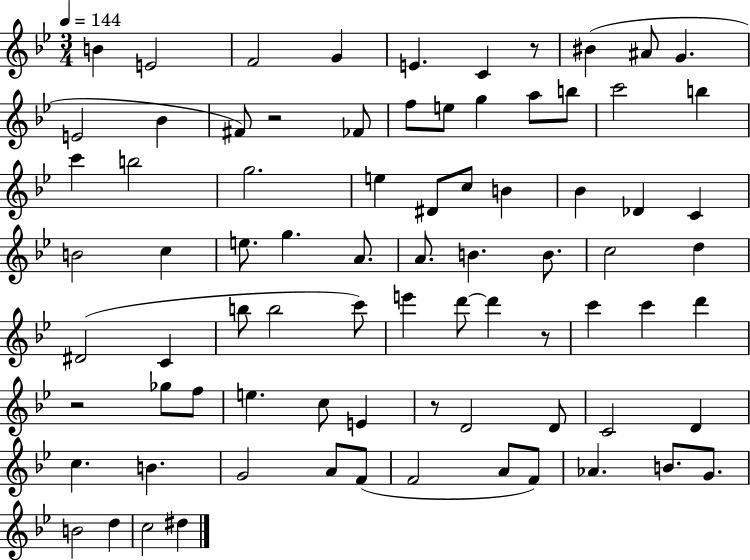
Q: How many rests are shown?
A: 5